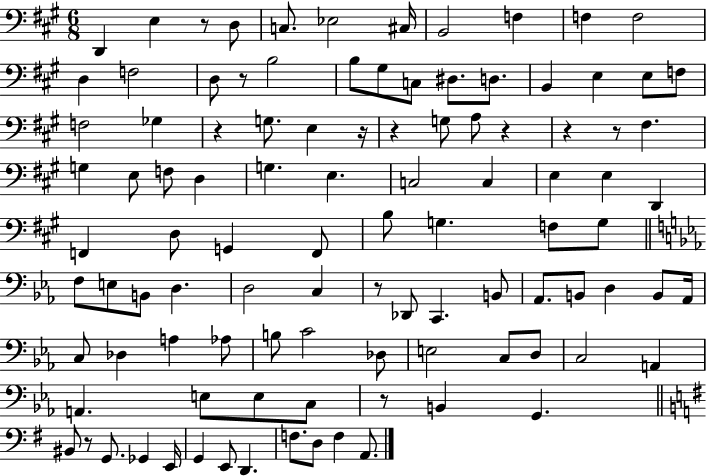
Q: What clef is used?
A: bass